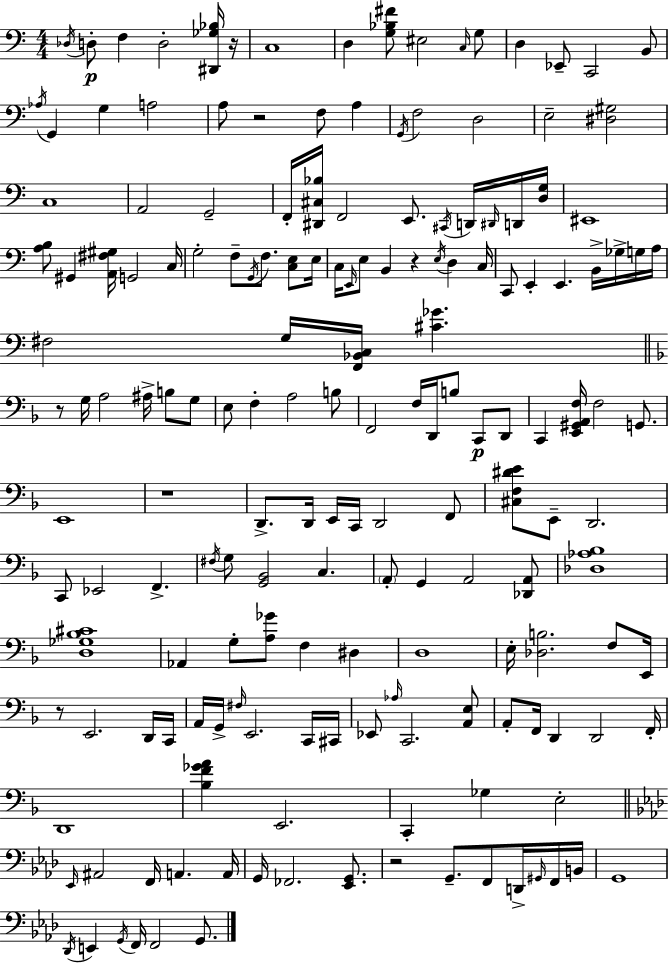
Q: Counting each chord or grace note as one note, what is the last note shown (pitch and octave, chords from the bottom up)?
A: G2